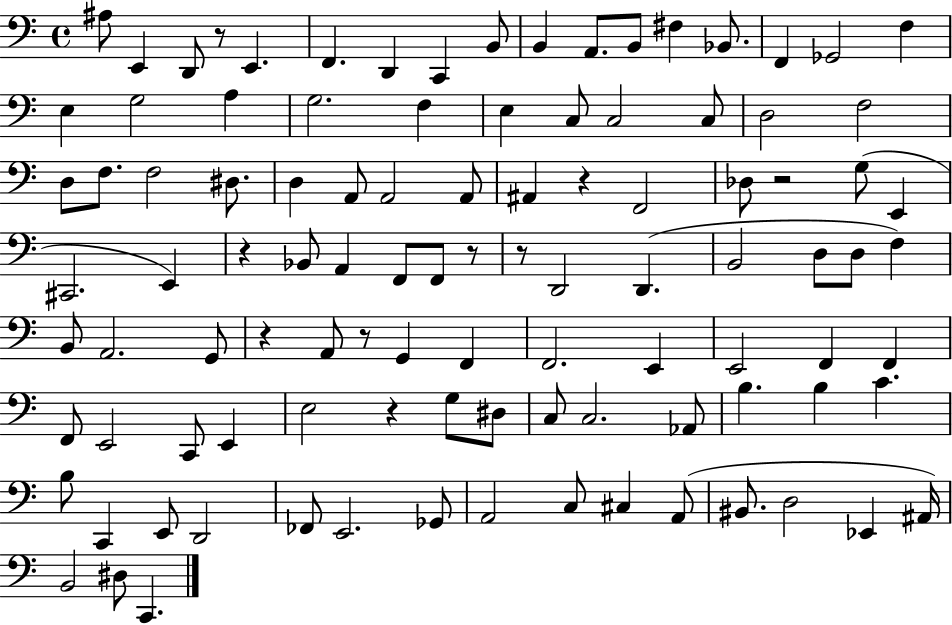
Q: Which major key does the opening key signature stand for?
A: C major